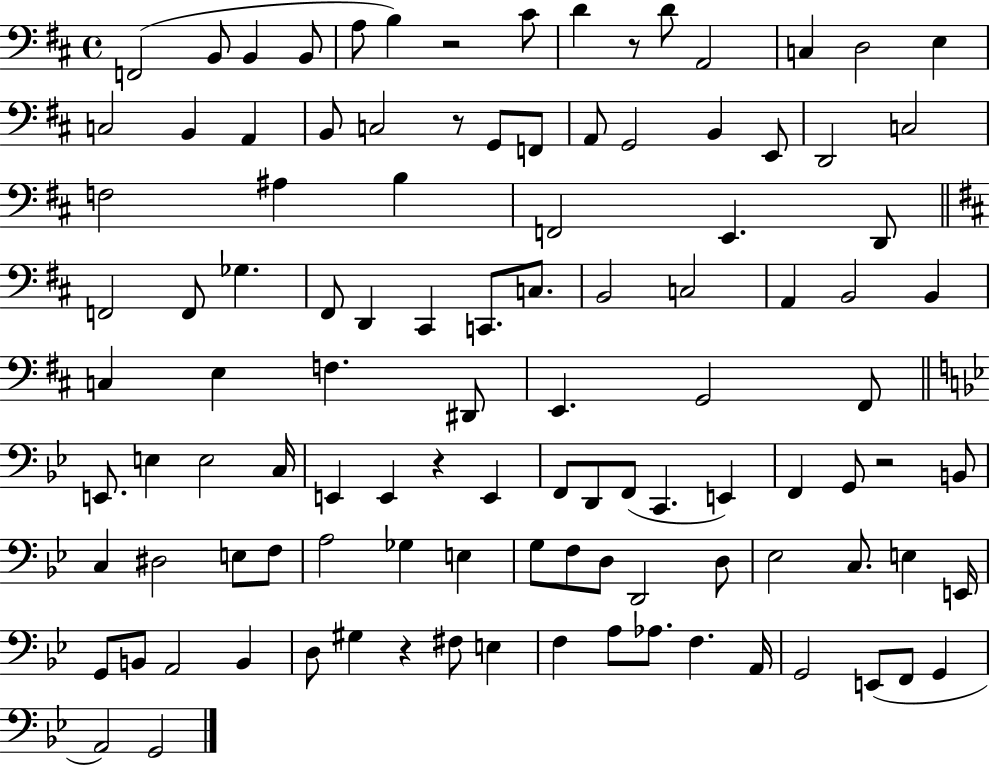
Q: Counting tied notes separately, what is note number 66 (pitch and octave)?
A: G2